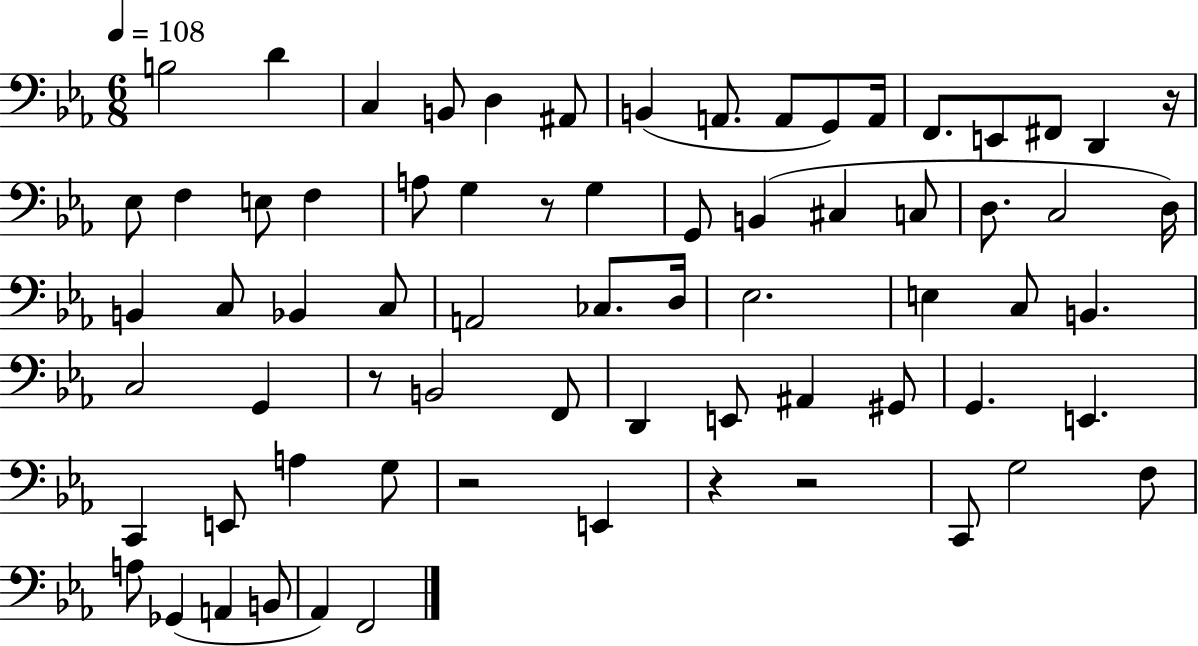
B3/h D4/q C3/q B2/e D3/q A#2/e B2/q A2/e. A2/e G2/e A2/s F2/e. E2/e F#2/e D2/q R/s Eb3/e F3/q E3/e F3/q A3/e G3/q R/e G3/q G2/e B2/q C#3/q C3/e D3/e. C3/h D3/s B2/q C3/e Bb2/q C3/e A2/h Cb3/e. D3/s Eb3/h. E3/q C3/e B2/q. C3/h G2/q R/e B2/h F2/e D2/q E2/e A#2/q G#2/e G2/q. E2/q. C2/q E2/e A3/q G3/e R/h E2/q R/q R/h C2/e G3/h F3/e A3/e Gb2/q A2/q B2/e Ab2/q F2/h